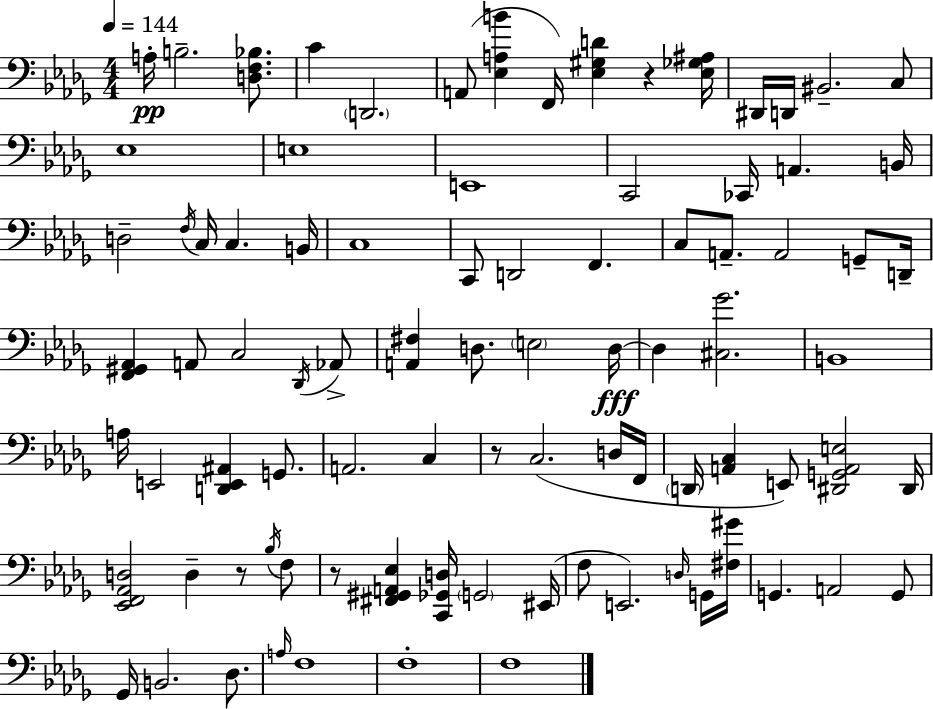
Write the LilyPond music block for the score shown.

{
  \clef bass
  \numericTimeSignature
  \time 4/4
  \key bes \minor
  \tempo 4 = 144
  a16-.\pp b2.-- <d f bes>8. | c'4 \parenthesize d,2. | a,8( <ees a b'>4 f,16) <ees gis d'>4 r4 <ees ges ais>16 | dis,16 d,16 bis,2.-- c8 | \break ees1 | e1 | e,1 | c,2 ces,16 a,4. b,16 | \break d2-- \acciaccatura { f16 } c16 c4. b,16 | c1 | c,8 d,2 f,4. | c8 a,8.-- a,2 g,8-- d,16-- | \break <f, gis, aes,>4 a,8 c2 \acciaccatura { des,16 } aes,8-> | <a, fis>4 d8. \parenthesize e2 d16~\fff | d4 <cis ges'>2. | b,1 | \break a16 e,2 <d, e, ais,>4 g,8. | a,2. c4 | r8 c2.( d16 f,16 | \parenthesize d,16 <a, c>4 e,8) <dis, g, a, e>2 dis,16 | \break <ees, f, aes, d>2 d4-- r8 \acciaccatura { bes16 } f8 | r8 <fis, gis, a, ees>4 <c, ges, d>16 \parenthesize g,2 eis,16( | f8 e,2.) \grace { d16 } g,16 <fis gis'>16 | g,4. a,2 g,8 | \break ges,16 b,2. des8. | \grace { a16 } f1 | f1-. | f1 | \break \bar "|."
}